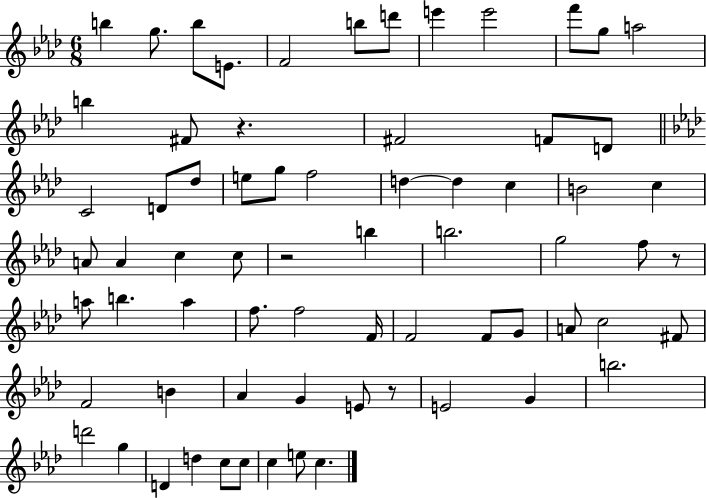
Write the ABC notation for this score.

X:1
T:
M:6/8
L:1/8
K:Ab
=b2 g3/2 =b =E3/2 | F4 =b =d' | =e'2 =e'4 | f' g =a4 |
=b2 ^F z3 | ^F4 =F =D ||
K:Fm
C4 =D _d | =e g f4 | =d2- =d2 c2 | =B4 c2 |
=A =A2 c2 c | z4 =b2 | =b6 | g4 f z |
=a =b3 =a2 | f3/2 f4 F/2 | F4 F G | =A c4 ^F |
F4 =B2 | A2 G2 =E z | =E4 G2 | =b6 |
=d'4 g2 | =D2 =d2 c c | c2 =e c3 |]